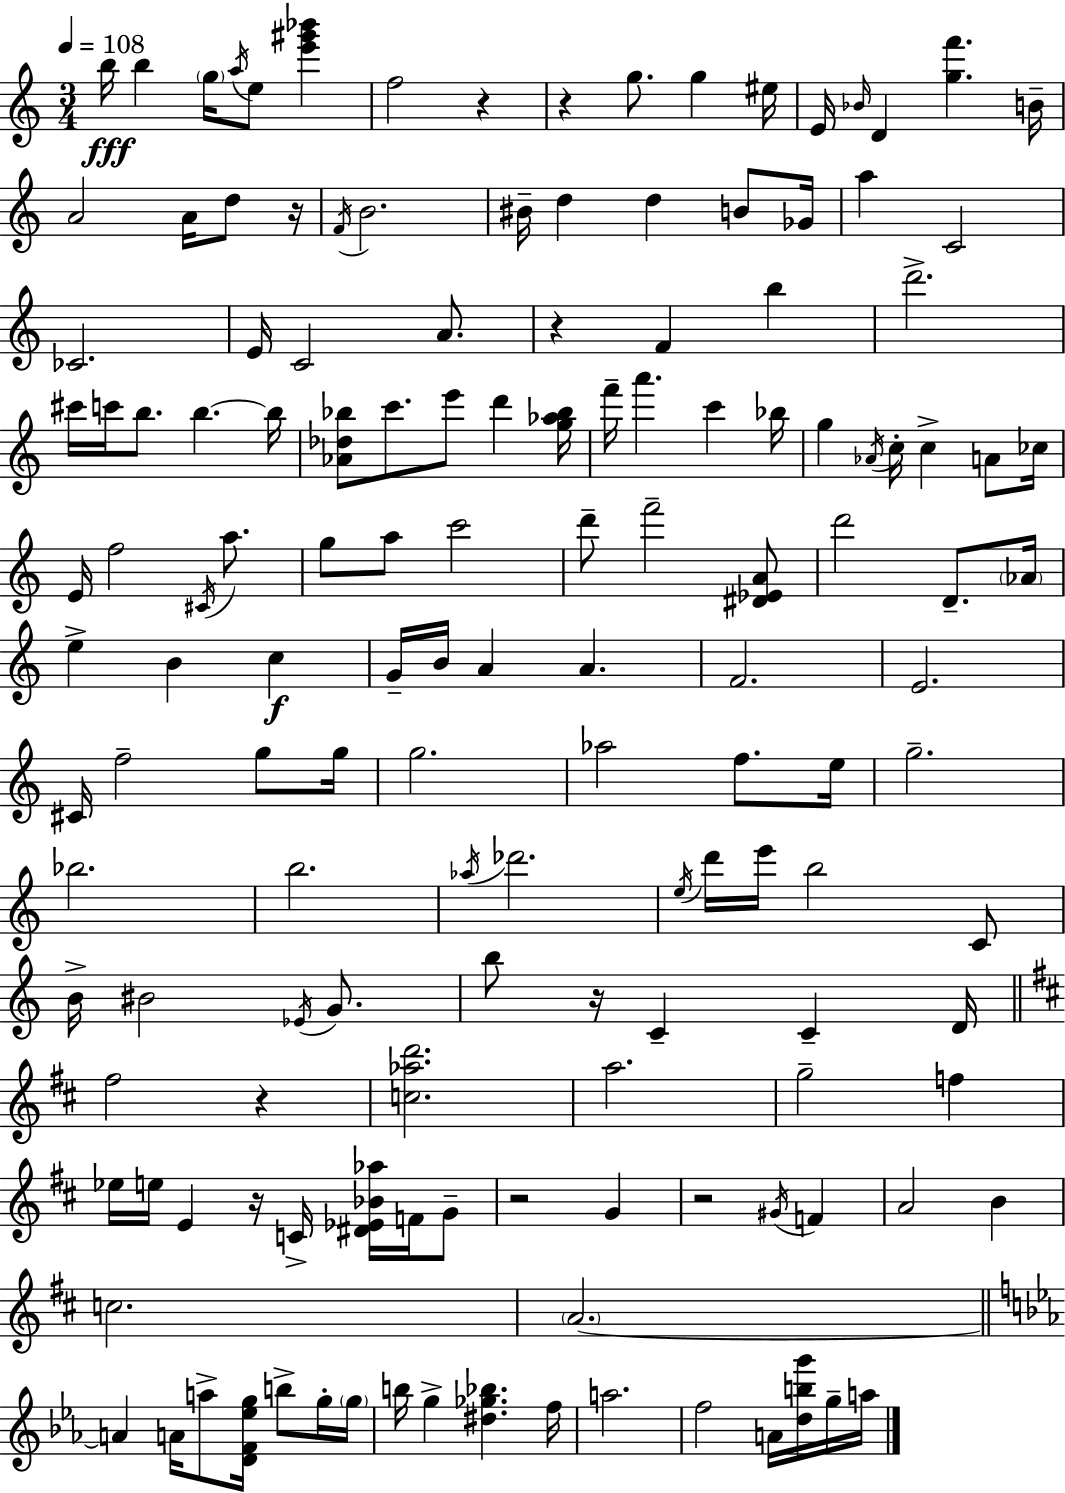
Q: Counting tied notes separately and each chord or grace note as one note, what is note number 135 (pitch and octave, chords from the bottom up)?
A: A4